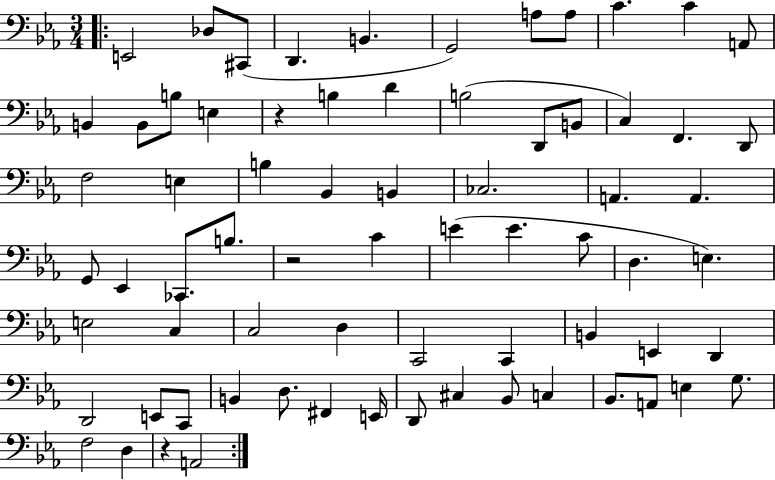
E2/h Db3/e C#2/e D2/q. B2/q. G2/h A3/e A3/e C4/q. C4/q A2/e B2/q B2/e B3/e E3/q R/q B3/q D4/q B3/h D2/e B2/e C3/q F2/q. D2/e F3/h E3/q B3/q Bb2/q B2/q Cb3/h. A2/q. A2/q. G2/e Eb2/q Cb2/e. B3/e. R/h C4/q E4/q E4/q. C4/e D3/q. E3/q. E3/h C3/q C3/h D3/q C2/h C2/q B2/q E2/q D2/q D2/h E2/e C2/e B2/q D3/e. F#2/q E2/s D2/e C#3/q Bb2/e C3/q Bb2/e. A2/e E3/q G3/e. F3/h D3/q R/q A2/h